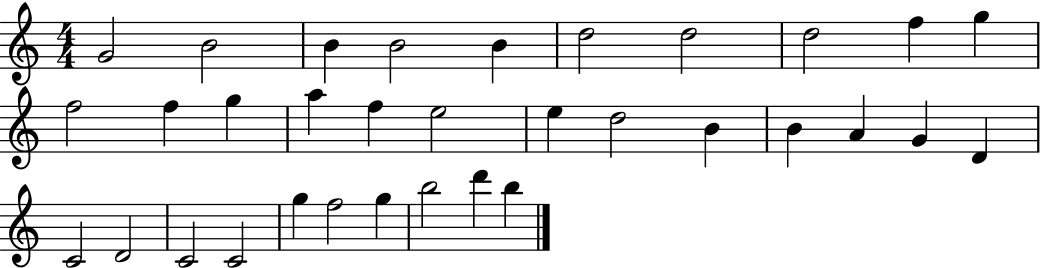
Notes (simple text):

G4/h B4/h B4/q B4/h B4/q D5/h D5/h D5/h F5/q G5/q F5/h F5/q G5/q A5/q F5/q E5/h E5/q D5/h B4/q B4/q A4/q G4/q D4/q C4/h D4/h C4/h C4/h G5/q F5/h G5/q B5/h D6/q B5/q